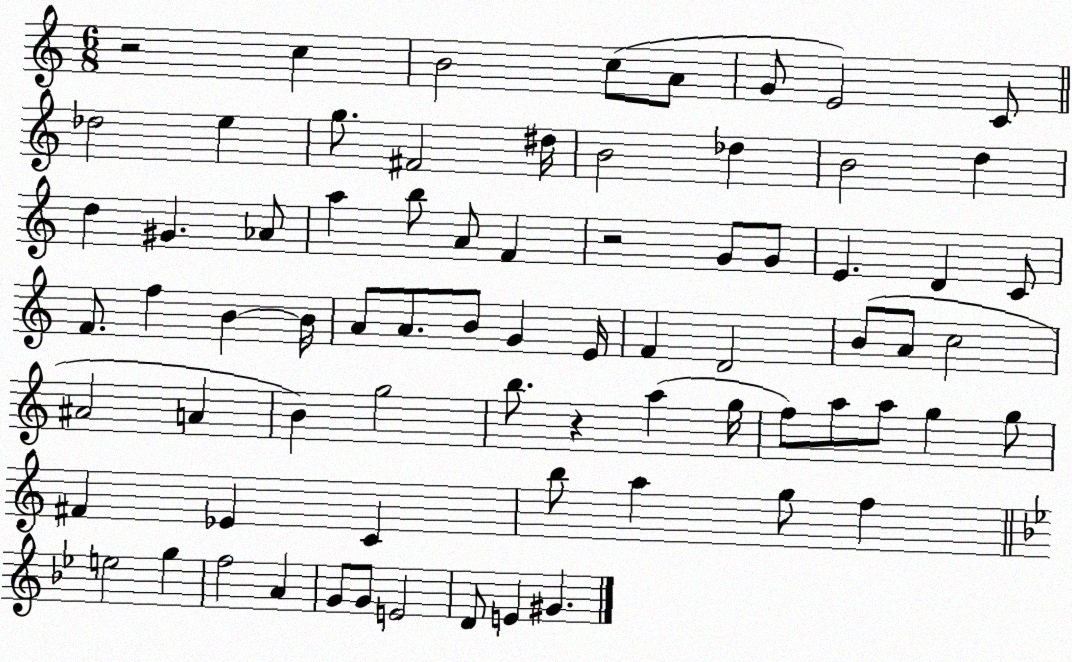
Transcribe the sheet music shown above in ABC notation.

X:1
T:
M:6/8
L:1/8
K:C
z4 c2 | B4 (c A | G E4) C ||
K:C
_d4 e2 | g3/2 ^F4 ^d/2 | B4 _d2 | B4 d2 |
d2 ^G3 _A | a2 b A F2 | z4 G G | E3 D2 C |
F3/2 f2 B2- B/2 | A A3/2 B G2 E/2 | F2 D4 | (B A c4 |
^A4 =A2 | B2) g4 | b3/2 z2 (a2 g/2 | f) a a g2 g |
^F2 _E2 C2 | b a2 g f2 ||
K:Bb
=e4 g2 | f4 A2 | G G =E4 | D =E2 ^G3 |]